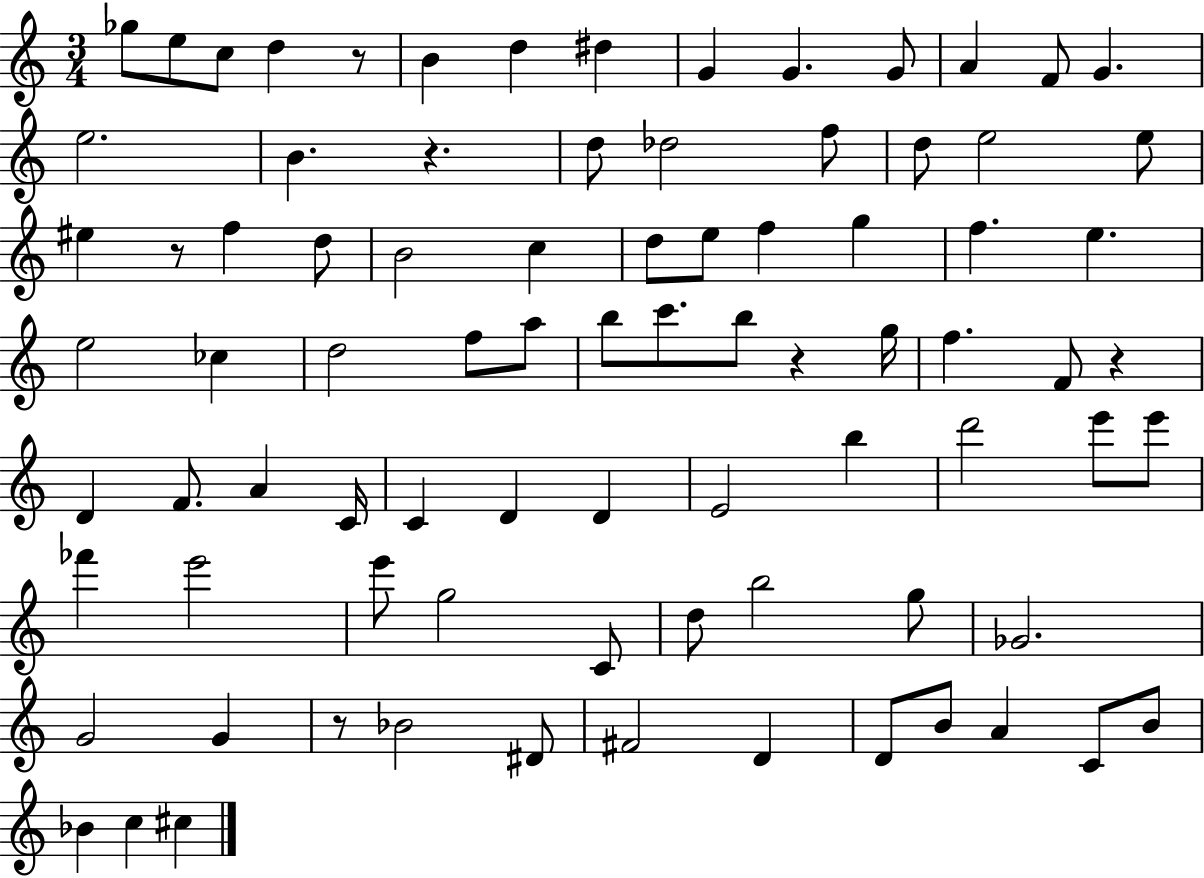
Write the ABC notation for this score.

X:1
T:
M:3/4
L:1/8
K:C
_g e c d2 z | B2 d2 ^d2 | G2 G3 G | A2 F G3 |
e6 | B3 z3 | d _d4 f | d e4 e |
^e2 z f2 d | B4 c2 | d e f2 g2 | f3 e3 |
e4 _c2 | d4 f a | b c'3/2 b z2 g/2 | f3 F z2 |
D2 F3/2 A2 C/2 | C2 D2 D2 | E4 b2 | d'4 e' e' |
_f'2 e'4 | e' g4 C | d b4 g | _G6 |
G4 G2 | z _B4 ^D | ^F4 D2 | D B A2 C B |
_B2 c2 ^c2 |]